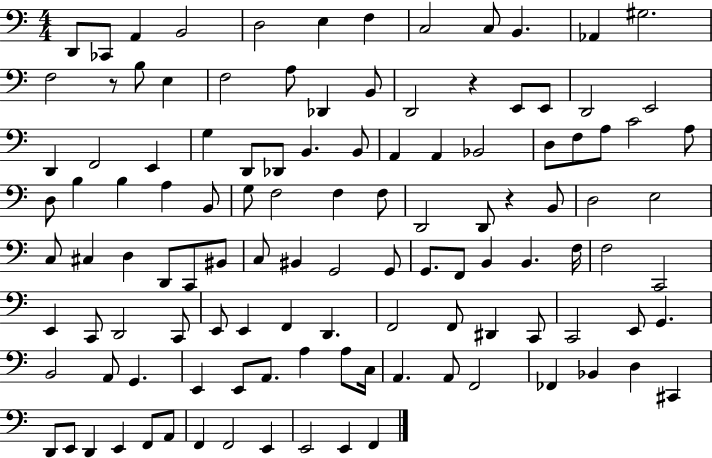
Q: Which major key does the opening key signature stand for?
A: C major